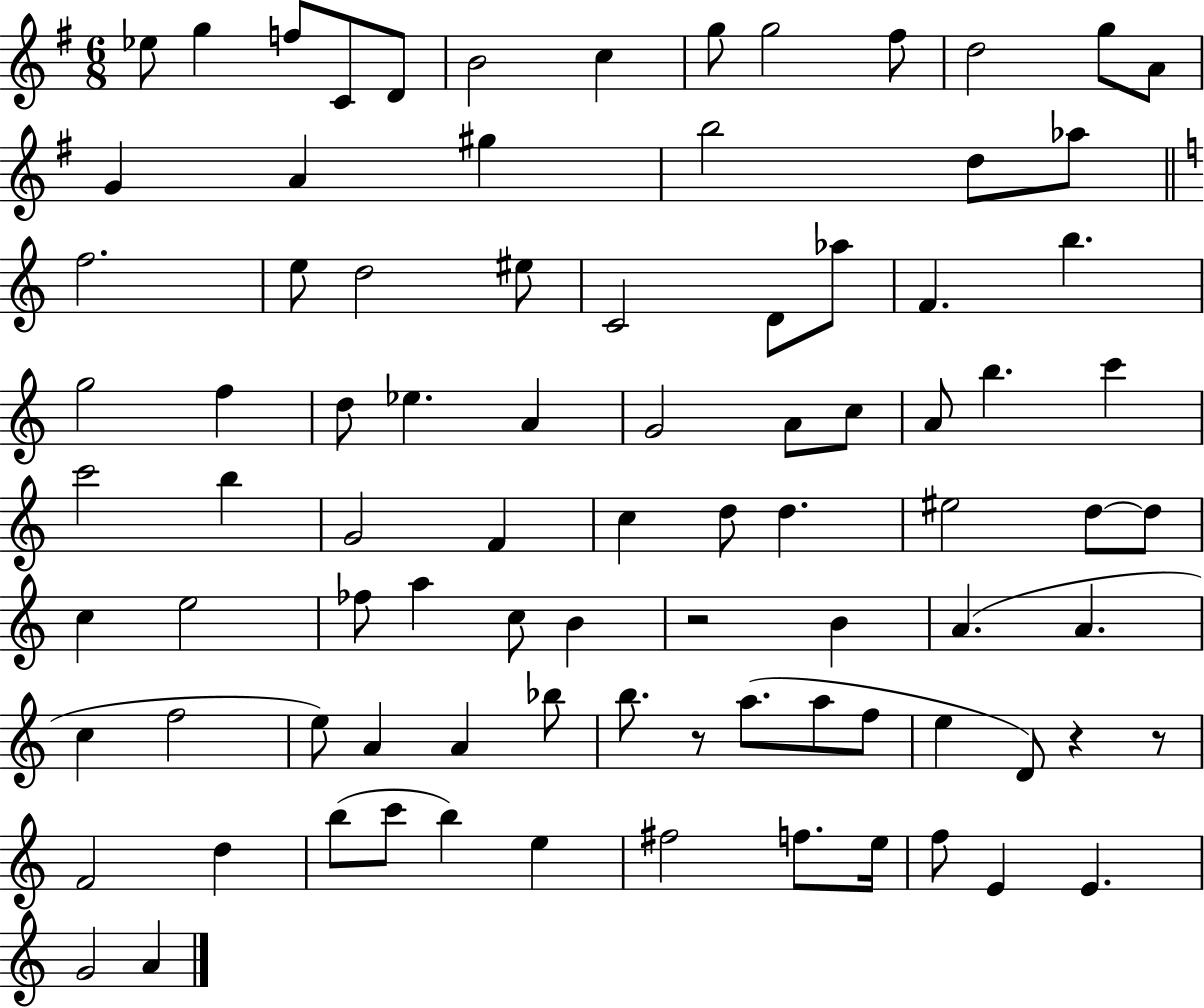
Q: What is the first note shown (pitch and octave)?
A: Eb5